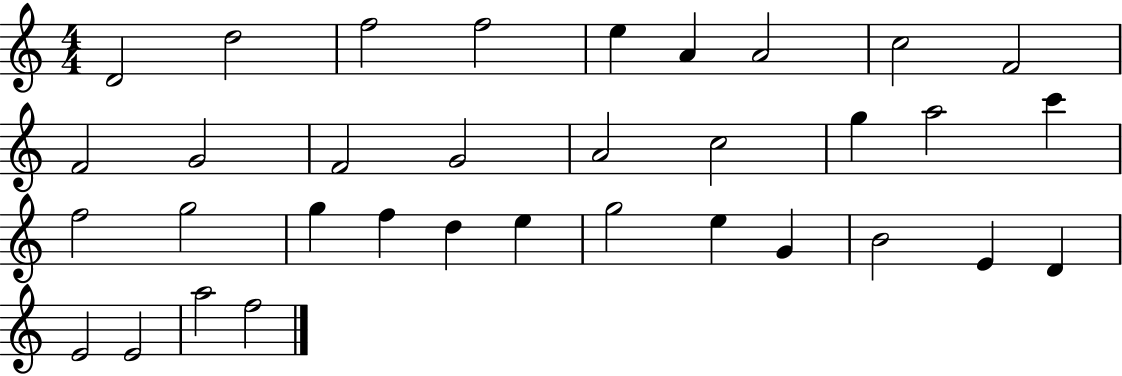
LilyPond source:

{
  \clef treble
  \numericTimeSignature
  \time 4/4
  \key c \major
  d'2 d''2 | f''2 f''2 | e''4 a'4 a'2 | c''2 f'2 | \break f'2 g'2 | f'2 g'2 | a'2 c''2 | g''4 a''2 c'''4 | \break f''2 g''2 | g''4 f''4 d''4 e''4 | g''2 e''4 g'4 | b'2 e'4 d'4 | \break e'2 e'2 | a''2 f''2 | \bar "|."
}